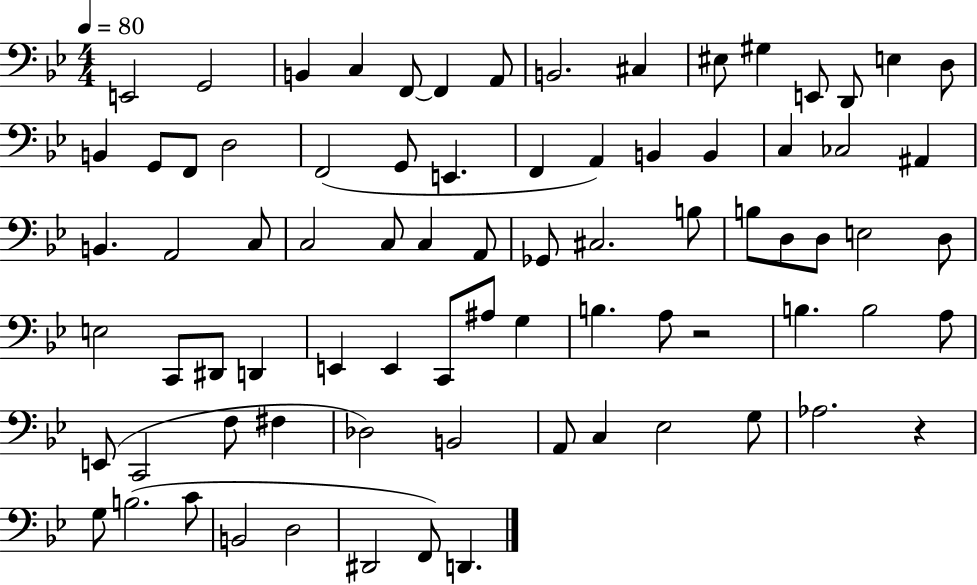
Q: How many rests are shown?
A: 2